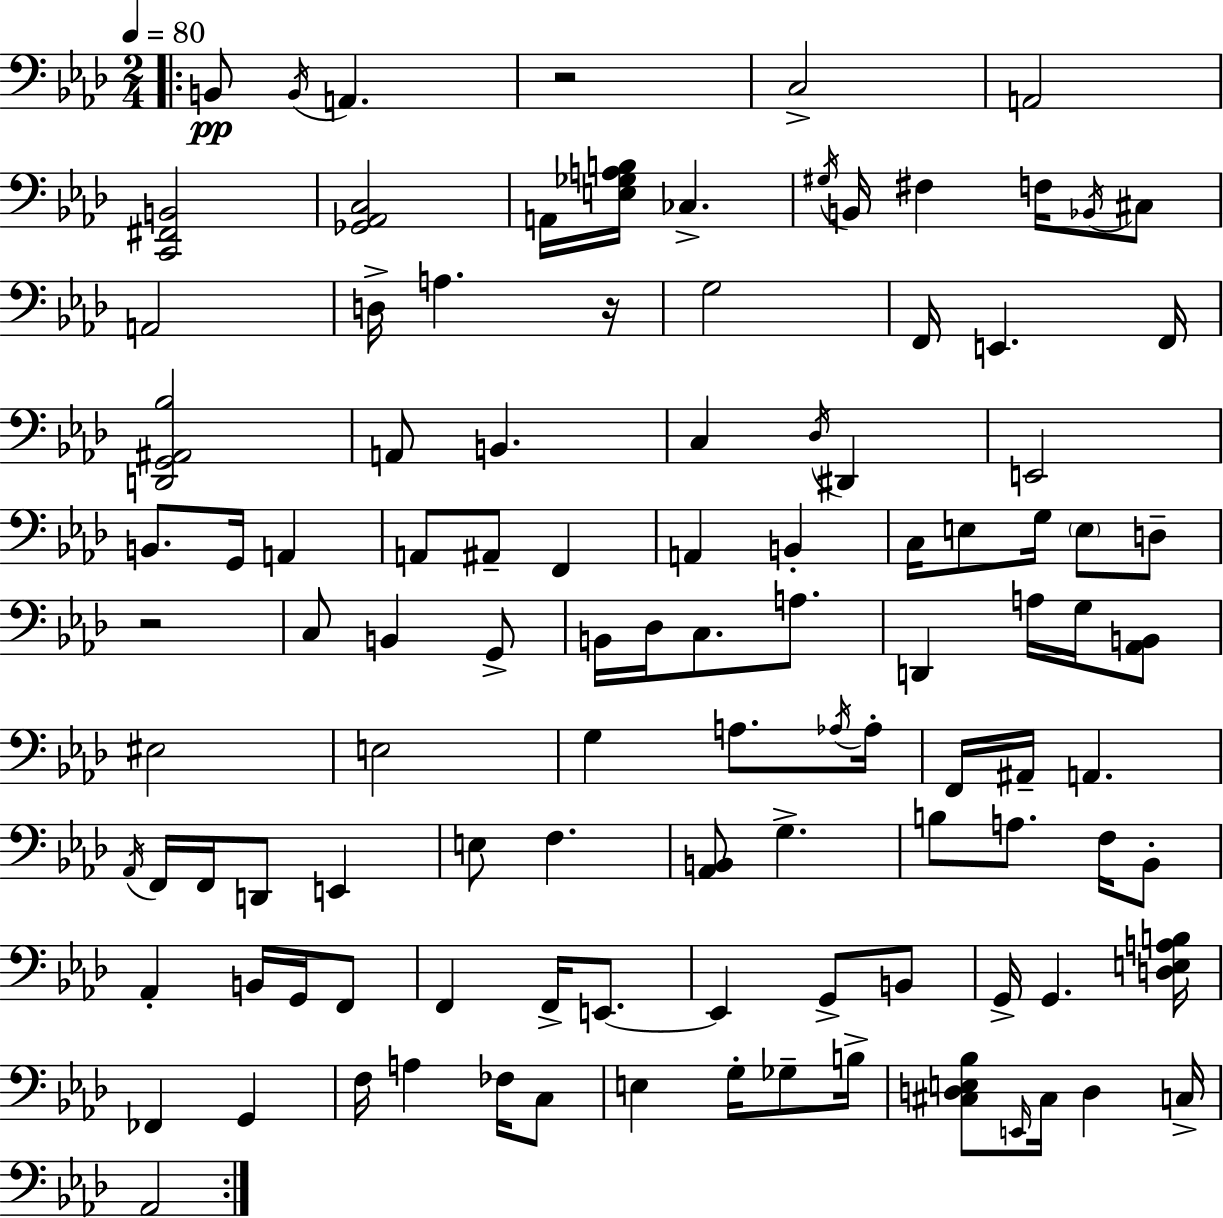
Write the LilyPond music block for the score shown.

{
  \clef bass
  \numericTimeSignature
  \time 2/4
  \key f \minor
  \tempo 4 = 80
  \repeat volta 2 { \bar ".|:" b,8\pp \acciaccatura { b,16 } a,4. | r2 | c2-> | a,2 | \break <c, fis, b,>2 | <ges, aes, c>2 | a,16 <e ges a b>16 ces4.-> | \acciaccatura { gis16 } b,16 fis4 f16 \acciaccatura { bes,16 } cis8 | \break a,2 | d16-> a4. r16 | g2 | f,16 e,4. f,16 | \break <d, g, ais, bes>2 | a,8 b,4. | c4 \acciaccatura { des16 } dis,4 | e,2 | \break b,8. g,16 a,4 | a,8 ais,8-- f,4 | a,4 b,4-. | c16 e8 g16 \parenthesize e8 d8-- | \break r2 | c8 b,4 g,8-> | b,16 des16 c8. a8. | d,4 a16 g16 <aes, b,>8 | \break eis2 | e2 | g4 a8. \acciaccatura { aes16 } aes16-. | f,16 ais,16-- a,4. | \break \acciaccatura { aes,16 } f,16 f,16 d,8 e,4 | e8 f4. | <aes, b,>8 g4.-> | b8 a8. f16 bes,8-. | \break aes,4-. b,16 g,16 f,8 | f,4 f,16-> e,8.~ | e,4 g,8-> b,8 | g,16-> g,4. <d e a b>16 | \break fes,4 g,4 | f16 a4 fes16 c8 | e4 g16-. ges8-- b16-> | <cis d e bes>8 \grace { e,16 } cis16 d4 c16-> | \break aes,2 | }
}